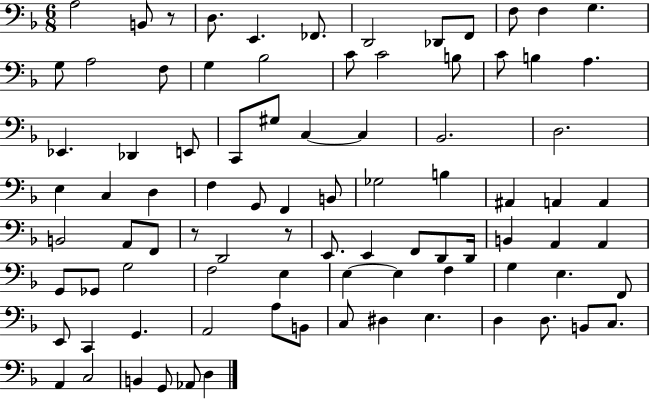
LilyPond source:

{
  \clef bass
  \numericTimeSignature
  \time 6/8
  \key f \major
  a2 b,8 r8 | d8. e,4. fes,8. | d,2 des,8 f,8 | f8 f4 g4. | \break g8 a2 f8 | g4 bes2 | c'8 c'2 b8 | c'8 b4 a4. | \break ees,4. des,4 e,8 | c,8 gis8 c4~ c4 | bes,2. | d2. | \break e4 c4 d4 | f4 g,8 f,4 b,8 | ges2 b4 | ais,4 a,4 a,4 | \break b,2 a,8 f,8 | r8 d,2 r8 | e,8. e,4 f,8 d,8 d,16 | b,4 a,4 a,4 | \break g,8 ges,8 g2 | f2 e4 | e4~ e4 f4 | g4 e4. f,8 | \break e,8 c,4 g,4. | a,2 a8 b,8 | c8 dis4 e4. | d4 d8. b,8 c8. | \break a,4 c2 | b,4 g,8 aes,8 d4 | \bar "|."
}